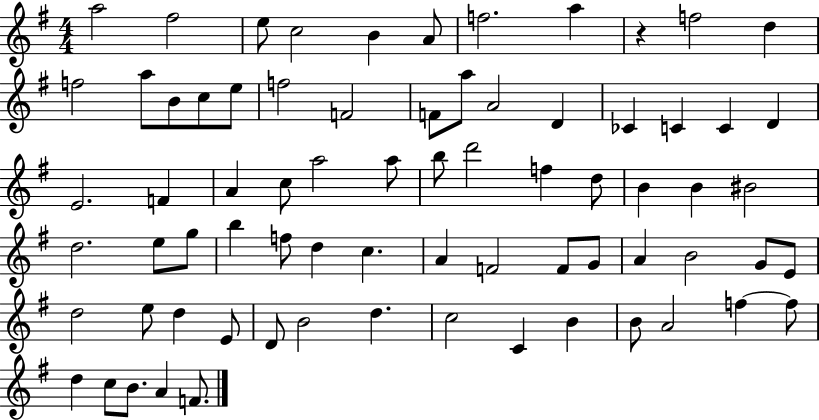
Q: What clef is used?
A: treble